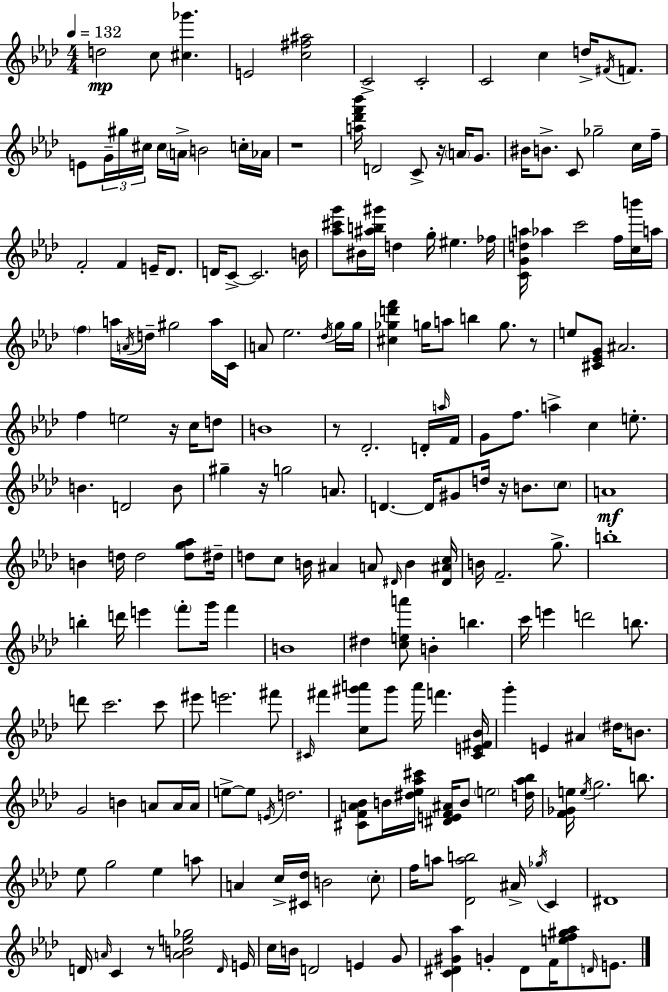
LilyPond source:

{
  \clef treble
  \numericTimeSignature
  \time 4/4
  \key aes \major
  \tempo 4 = 132
  d''2\mp c''8 <cis'' ges'''>4. | e'2 <c'' fis'' ais''>2 | c'2-> c'2-. | c'2 c''4 d''16-> \acciaccatura { fis'16 } f'8. | \break e'8 \tuplet 3/2 { g'16-- gis''16 cis''16 } cis''16 \parenthesize a'16-> b'2 c''16-. aes'16 | r1 | <a'' des''' f''' bes'''>16 d'2 c'8-> r16 \parenthesize a'16 g'8. | bis'16 b'8.-> c'8 ges''2-- c''16 f''16-- | \break f'2-. f'4 e'16-- des'8. | d'16 c'8->~ c'2. b'16 | <aes'' cis''' g'''>8 bis'16 <ais'' b'' gis'''>16 d''4 g''16-. eis''4. fes''16 | <c' g' d'' a''>16 aes''4 c'''2 f''16 <c'' b'''>16 a''16 | \break \parenthesize f''4 a''16 \acciaccatura { a'16 } d''16-- gis''2 a''16 c'16 | a'8 ees''2. \acciaccatura { des''16 } g''16 g''16 | <cis'' ges'' d''' f'''>4 g''16 a''8 b''4 g''8. r8 | e''8 <cis' ees' g'>8 ais'2. | \break f''4 e''2 r16 c''16 d''8 | b'1 | r8 des'2.-. d'16-. \grace { a''16 } f'16 | g'8 f''8. a''4-> c''4 e''8.-. | \break b'4. d'2 b'8 | gis''4-- r16 g''2 a'8. | d'4.~ d'16 gis'8 d''16 r16 b'8. \parenthesize c''8 | a'1\mf | \break b'4 d''16 d''2 <d'' g'' aes''>8 dis''16-- | d''8 c''8 b'16 ais'4 a'8 \grace { dis'16 } b'4 <dis' ais' c''>16 | b'16 f'2.-- g''8.-> | b''1-. | \break b''4-. d'''16 e'''4 \parenthesize f'''8-. g'''16 f'''4 | b'1 | dis''4 <c'' e'' a'''>8 b'4-. b''4. | c'''16 e'''4 d'''2 b''8. | \break d'''8 c'''2. c'''8 | eis'''8 e'''2. fis'''8 | \grace { cis'16 } fis'''4 <c'' gis''' a'''>8 gis'''8 a'''16 f'''4. <cis' e' fis' bes'>16 | g'''4-. e'4 ais'4 \parenthesize dis''16 b'8. | \break g'2 b'4 a'8 a'16 a'16 | e''8->~ e''8 \acciaccatura { e'16 } d''2. | <cis' f' a' bes'>8 b'16 <dis'' ees'' aes'' cis'''>16 <dis' e' f' ais'>16 b'8 \parenthesize e''2 <d'' aes'' bes''>16 | <f' ges' e''>16 \acciaccatura { e''16 } g''2. b''8. | \break ees''8 g''2 ees''4 a''8 | a'4 c''16-> <cis' des''>16 b'2 \parenthesize c''8-. | f''16 a''8 <des' a'' b''>2 ais'16-> \acciaccatura { ges''16 } c'4 | dis'1 | \break d'16 \grace { a'16 } c'4 r8 <a' b' e'' ges''>2 \grace { d'16 } e'16 | c''16 b'16 d'2 e'4 g'8 | <c' dis' gis' aes''>4 g'4-. dis'8 f'16 <e'' f'' gis'' aes''>8 \grace { d'16 } e'8. | \bar "|."
}